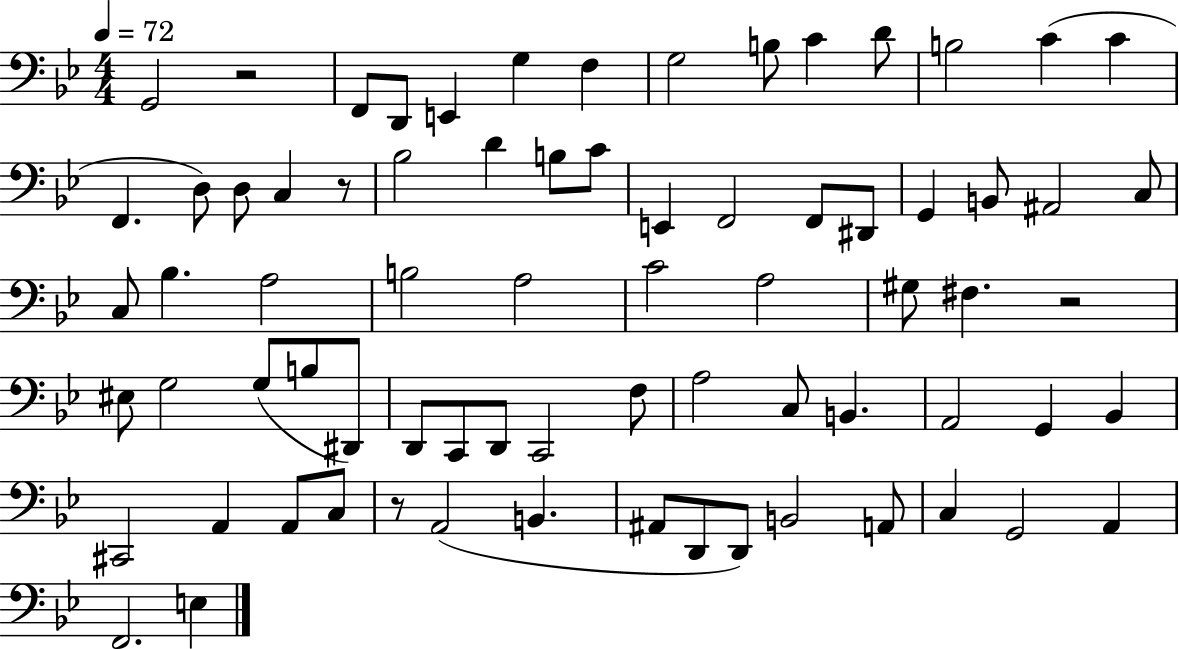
X:1
T:
M:4/4
L:1/8
Q:1/4=72
K:Bb clef=bass
G,,4 z4 | F,, D,, =E,,2 G,2 F,2 | G,4 =B, C2 D | =B,4 (C2 C2 |
F,,3 D,) D, C,2 z | B,4 D2 =B, C | =E,,2 F,,4 F,, ^D,, | G,,2 =B,, ^A,,4 C, |
C, B,3 A,4 | =B,4 A,4 | C4 A,4 | ^G, ^F,3 z4 |
^E, G,4 (G, =B, ^D,,) | D,, C,, D,, C,,4 F, | A,4 C, =B,,3 | A,,4 G,,2 B,,2 |
^C,,4 A,,2 A,, =C, | z (A,,4 =B,,3 | ^A,, D,, D,,) =B,,4 =A,, | C,2 G,,4 A,,2 |
F,,6 =E,2 |]